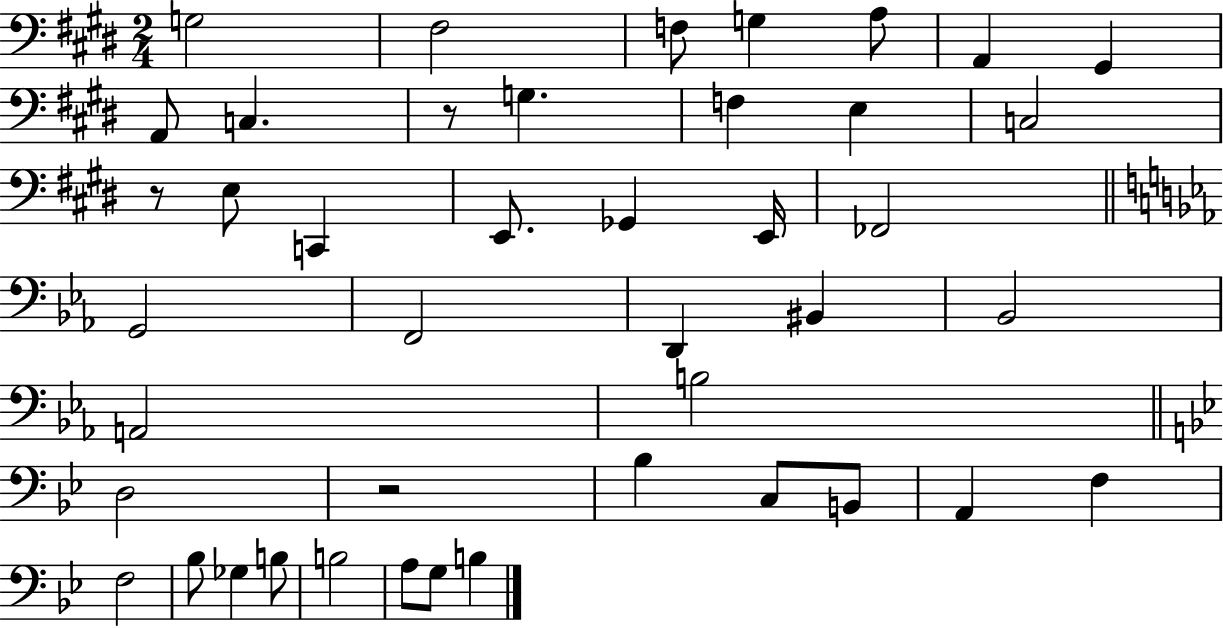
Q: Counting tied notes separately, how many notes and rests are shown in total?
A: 43